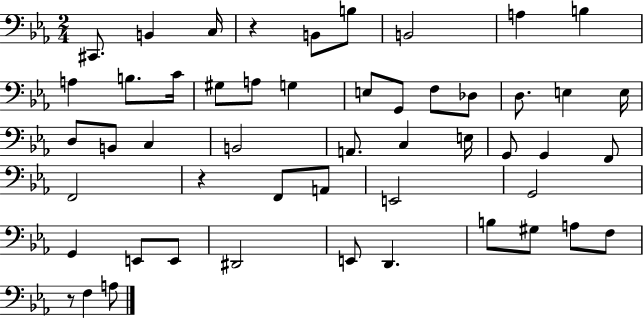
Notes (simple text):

C#2/e. B2/q C3/s R/q B2/e B3/e B2/h A3/q B3/q A3/q B3/e. C4/s G#3/e A3/e G3/q E3/e G2/e F3/e Db3/e D3/e. E3/q E3/s D3/e B2/e C3/q B2/h A2/e. C3/q E3/s G2/e G2/q F2/e F2/h R/q F2/e A2/e E2/h G2/h G2/q E2/e E2/e D#2/h E2/e D2/q. B3/e G#3/e A3/e F3/e R/e F3/q A3/e